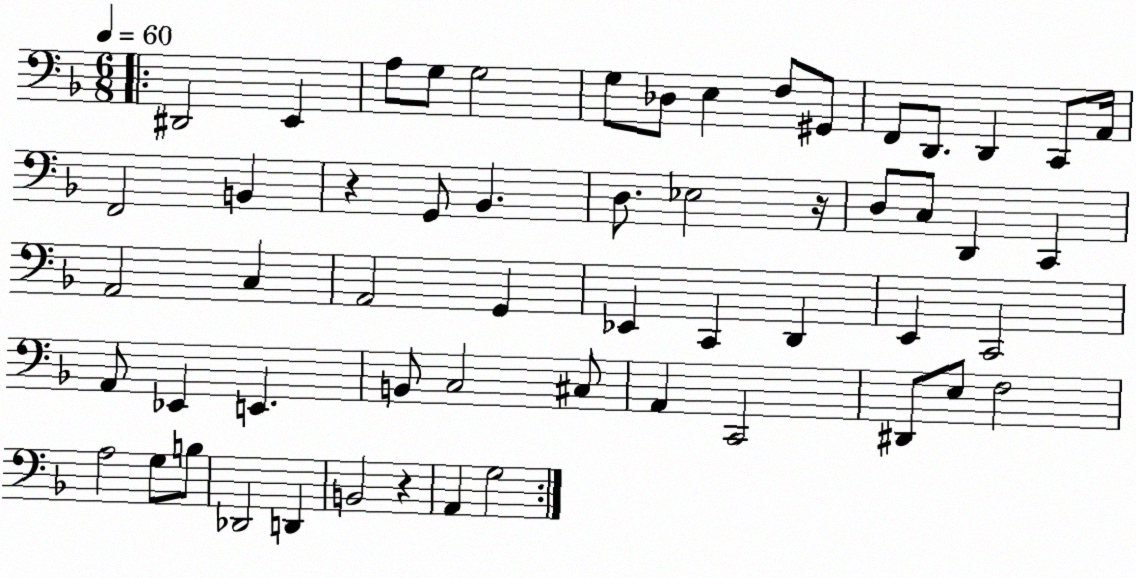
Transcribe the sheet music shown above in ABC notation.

X:1
T:
M:6/8
L:1/8
Q:1/4=60
K:F clef=bass
|: ^D,,4 E,,2 | A, G, G,4 | G, _D, E,2 F, ^G,, | F,, D,,3/2 D,,2 C,, A,,/2 |
F,,4 =B,,2 | z2 G,, B,,3 | D,3/2 _E,4 z/2 | D, C, D,,2 C,,2 |
A,,4 C,2 | A,,4 G,,2 | _E,,2 C,,2 D,,2 | E,,2 C,,4 |
A,, _E,,2 =E,,3 | =B,, C,4 ^C, | A,,2 C,,4 | ^D,, E, F,4 |
A,4 G, =B, | _D,,4 =D,,2 | =B,,4 z2 | A,,2 G,4 :|